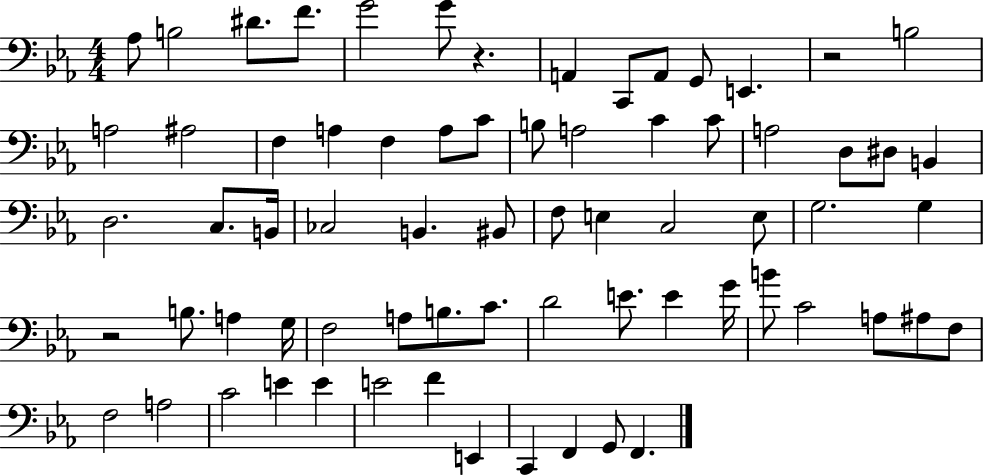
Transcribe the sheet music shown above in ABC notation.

X:1
T:
M:4/4
L:1/8
K:Eb clef=bass
A, =B,4 ^D3/2 F3/2 | G4 G z3 | =A,,2 C,, =A,, G,, =E,,3 | z4 =B,4 |
=A,4 ^A,4 | F,2 =A,2 F,2 =A, C | =B, =A,4 C2 C | =A,4 D, ^D, =B,,2 |
D,6 C,3/2 =B,,/2 | _C,4 =B,,3 ^B,, | F, =E,2 C,4 =E, | G,6 G,2 |
z4 =B,3/2 =A,2 G,/2 | F,4 =A, =B,3/2 C3/2 | D4 =E3/2 =E2 G/2 | =B C4 =A, ^A, F, |
F,4 =A,4 | C4 =E2 =E2 | =E4 F2 =E,,2 | C,,2 F,,2 G,, F,,3 |]